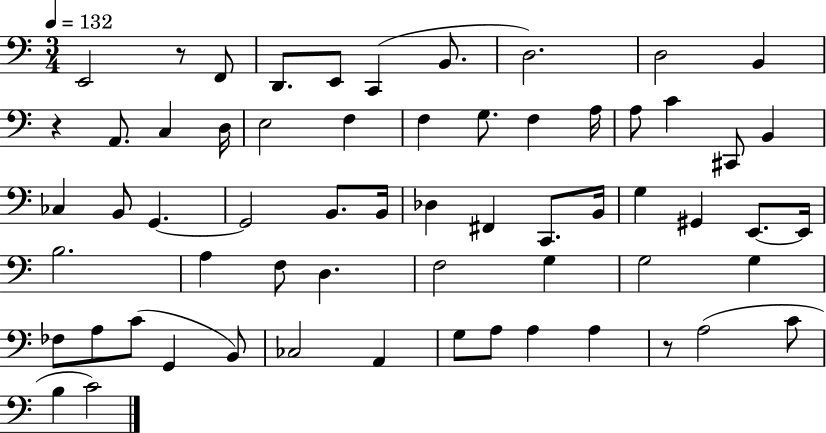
E2/h R/e F2/e D2/e. E2/e C2/q B2/e. D3/h. D3/h B2/q R/q A2/e. C3/q D3/s E3/h F3/q F3/q G3/e. F3/q A3/s A3/e C4/q C#2/e B2/q Cb3/q B2/e G2/q. G2/h B2/e. B2/s Db3/q F#2/q C2/e. B2/s G3/q G#2/q E2/e. E2/s B3/h. A3/q F3/e D3/q. F3/h G3/q G3/h G3/q Fb3/e A3/e C4/e G2/q B2/e Cb3/h A2/q G3/e A3/e A3/q A3/q R/e A3/h C4/e B3/q C4/h